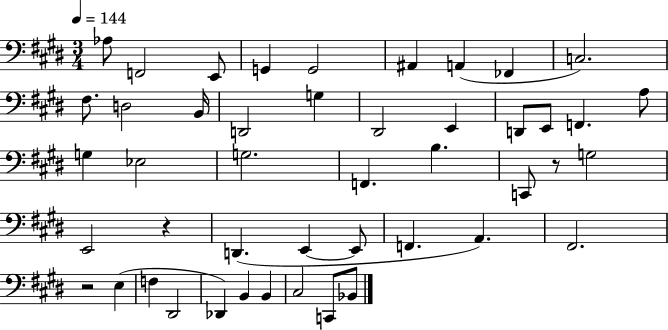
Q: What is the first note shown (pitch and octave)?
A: Ab3